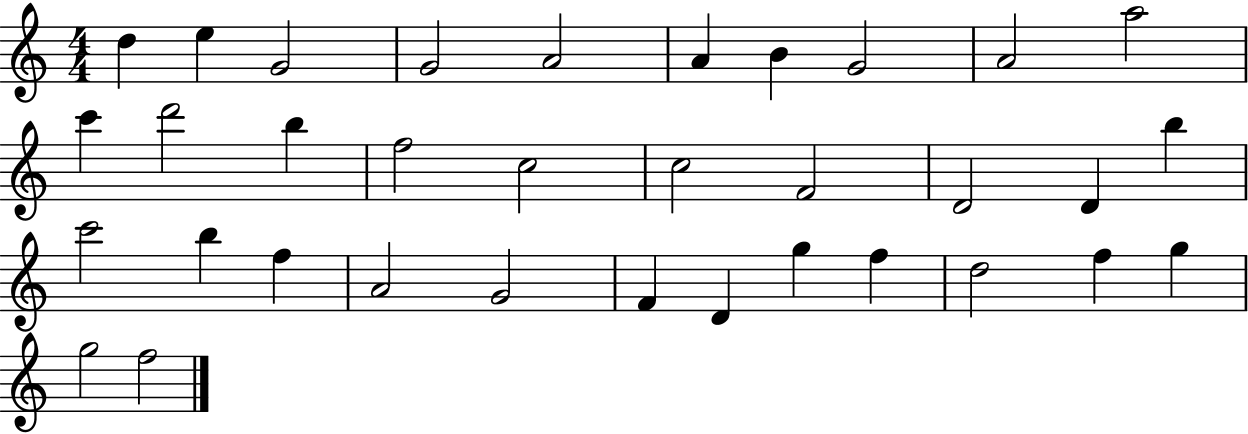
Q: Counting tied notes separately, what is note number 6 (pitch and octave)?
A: A4